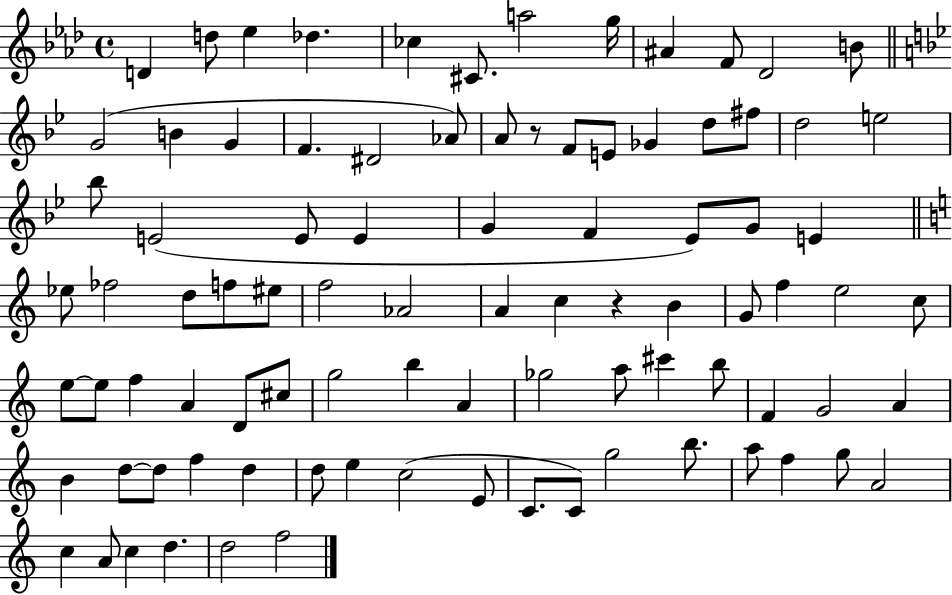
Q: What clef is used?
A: treble